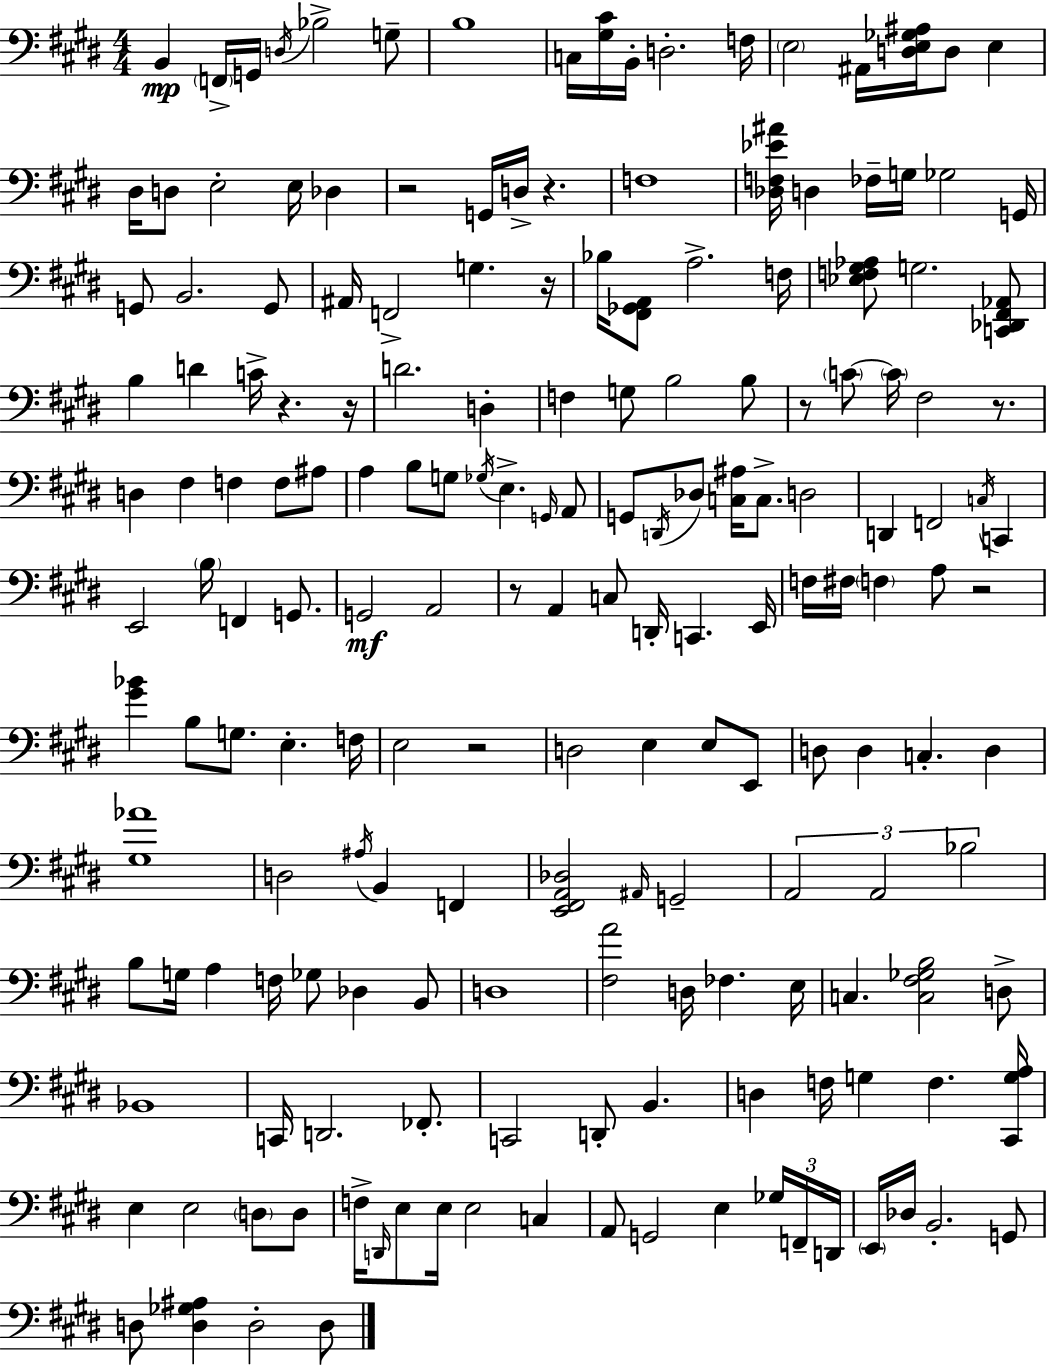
{
  \clef bass
  \numericTimeSignature
  \time 4/4
  \key e \major
  b,4\mp \parenthesize f,16-> g,16 \acciaccatura { d16 } bes2-> g8-- | b1 | c16 <gis cis'>16 b,16-. d2.-. f16 | \parenthesize e2 ais,16 <d e ges ais>16 d8 e4 | \break dis16 d8 e2-. e16 des4 | r2 g,16 d16-> r4. | f1 | <des f ees' ais'>16 d4 fes16-- g16 ges2 g,16 | \break g,8 b,2. g,8 | ais,16 f,2-> g4. r16 | bes16 <fis, ges, a,>8 a2.-> f16 | <ees f gis aes>8 g2. <c, des, fis, aes,>8 | \break b4 d'4 c'16-> r4. r16 | d'2. d4-. | f4 g8 b2 b8 | r8 \parenthesize c'8~ \parenthesize c'16 fis2 r8. | \break d4 fis4 f4 f8 ais8 | a4 b8 g8 \acciaccatura { ges16 } e4.-> \grace { g,16 } a,8 | g,8 \acciaccatura { d,16 } des8 <c ais>16 c8.-> d2 | d,4 f,2 \acciaccatura { c16 } c,4 | \break e,2 \parenthesize b16 f,4 g,8. | g,2\mf a,2 | r8 a,4 c8 d,16-. c,4. e,16 | f16 fis16 \parenthesize f4 a8 r2 | \break <gis' bes'>4 b8 g8. e4.-. f16 | e2 r2 | d2 e4 e8 e,8 | d8 d4 c4.-. d4 | \break <gis aes'>1 | d2 \acciaccatura { ais16 } b,4 f,4 | <e, fis, a, des>2 \grace { ais,16 } g,2-- | \tuplet 3/2 { a,2 a,2 bes2 } | \break b8 g16 a4 f16 ges8 des4 b,8 | d1 | <fis a'>2 d16 fes4. e16 | c4. <c fis ges b>2 d8-> | \break bes,1 | c,16 d,2. fes,8.-. | c,2 d,8-. b,4. | d4 f16 g4 f4. <cis, g a>16 | \break e4 e2 \parenthesize d8 d8 | f16-> \grace { d,16 } e8 e16 e2 c4 | a,8 g,2 e4 \tuplet 3/2 { ges16 f,16-- d,16 } | \parenthesize e,16 des16 b,2.-. g,8 | \break d8 <d ges ais>4 d2-. d8 | \bar "|."
}